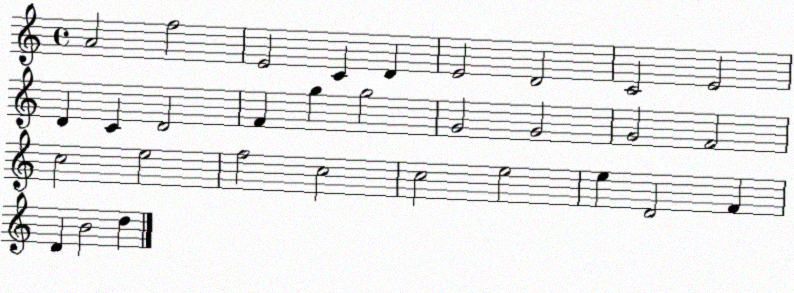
X:1
T:
M:C
L:1/8
K:C
A4 f4 | E4 C2 D2 | E4 D4 | C4 E4 |
D2 C2 D4 | F2 g2 g4 | G4 G4 | G4 F4 |
c4 e4 | f4 c4 | c4 e4 | e2 D4 F2 |
D2 B4 d2 |]